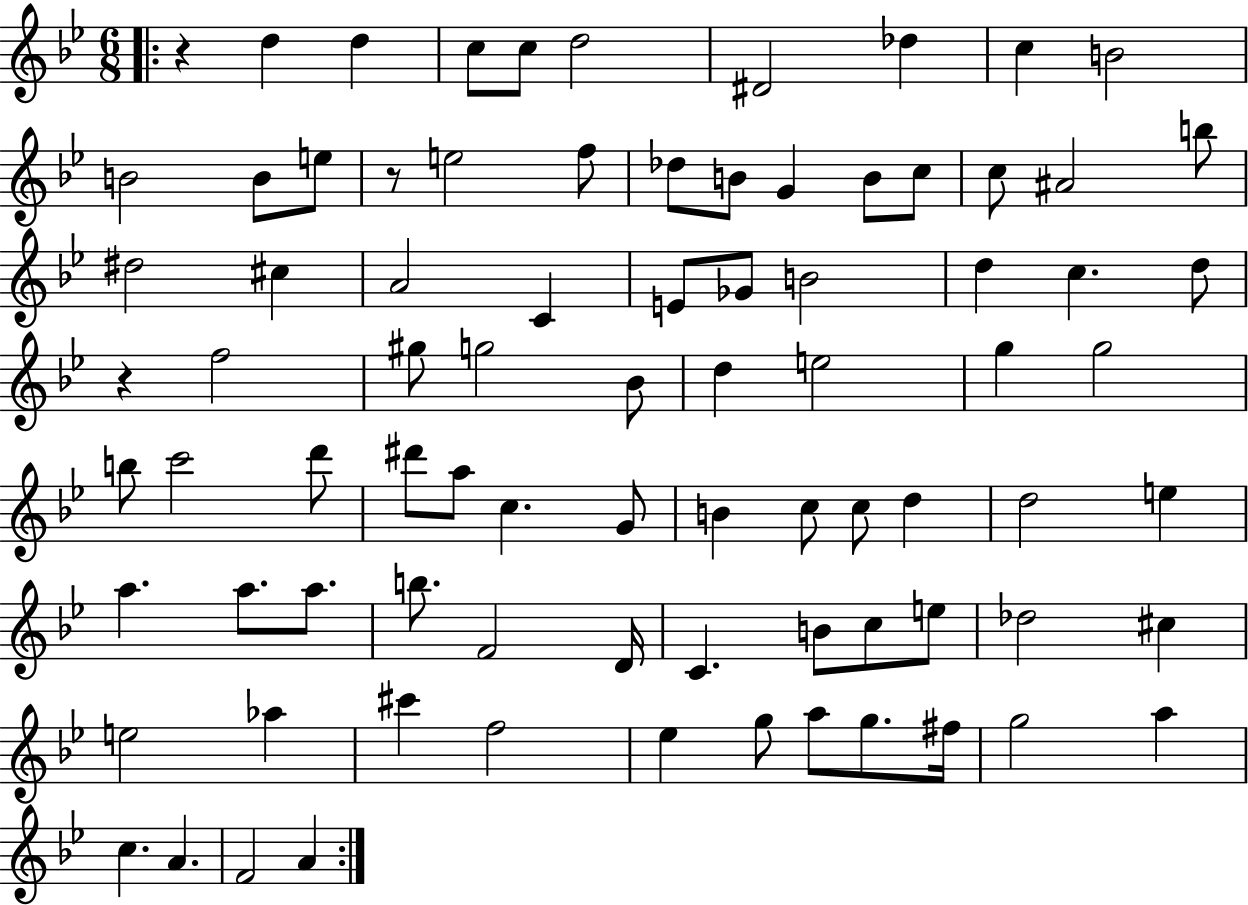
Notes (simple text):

R/q D5/q D5/q C5/e C5/e D5/h D#4/h Db5/q C5/q B4/h B4/h B4/e E5/e R/e E5/h F5/e Db5/e B4/e G4/q B4/e C5/e C5/e A#4/h B5/e D#5/h C#5/q A4/h C4/q E4/e Gb4/e B4/h D5/q C5/q. D5/e R/q F5/h G#5/e G5/h Bb4/e D5/q E5/h G5/q G5/h B5/e C6/h D6/e D#6/e A5/e C5/q. G4/e B4/q C5/e C5/e D5/q D5/h E5/q A5/q. A5/e. A5/e. B5/e. F4/h D4/s C4/q. B4/e C5/e E5/e Db5/h C#5/q E5/h Ab5/q C#6/q F5/h Eb5/q G5/e A5/e G5/e. F#5/s G5/h A5/q C5/q. A4/q. F4/h A4/q